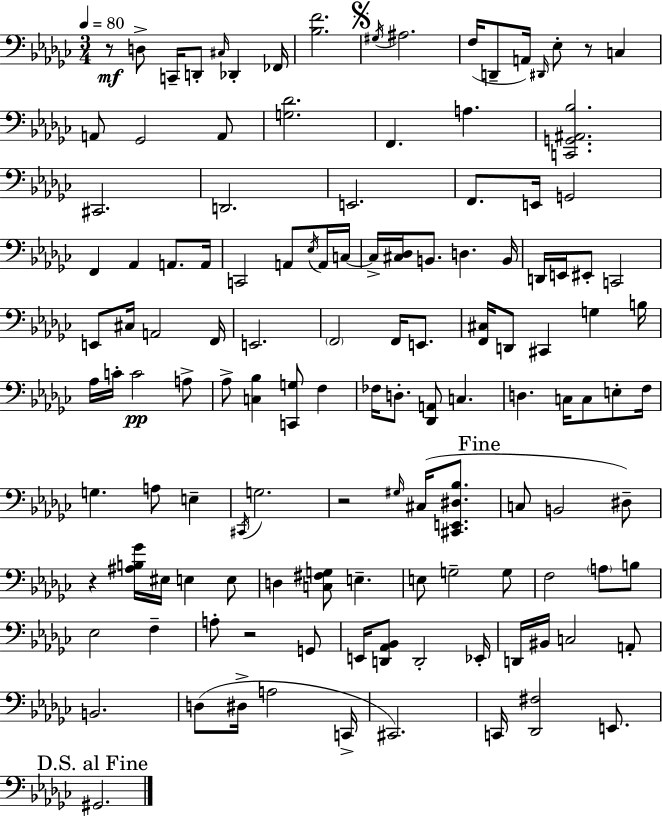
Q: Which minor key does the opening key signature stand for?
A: Eb minor